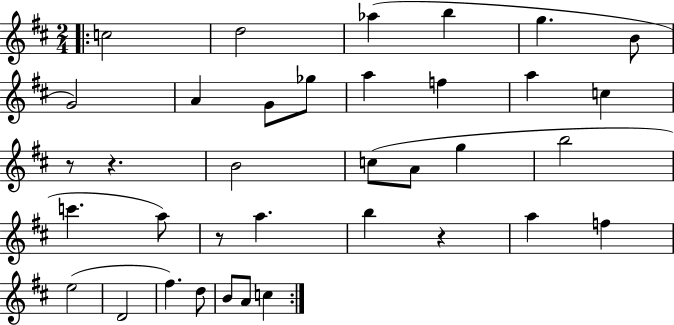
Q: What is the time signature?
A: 2/4